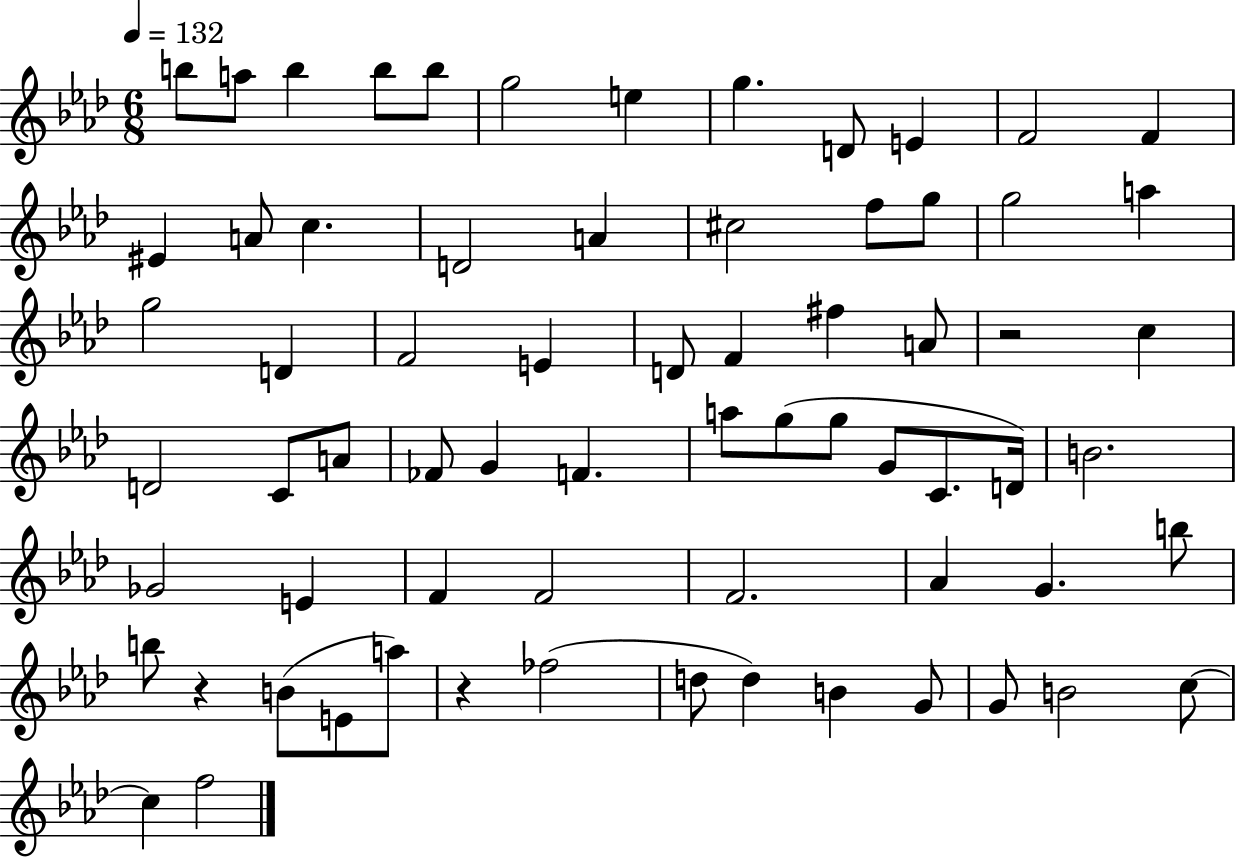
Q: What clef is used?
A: treble